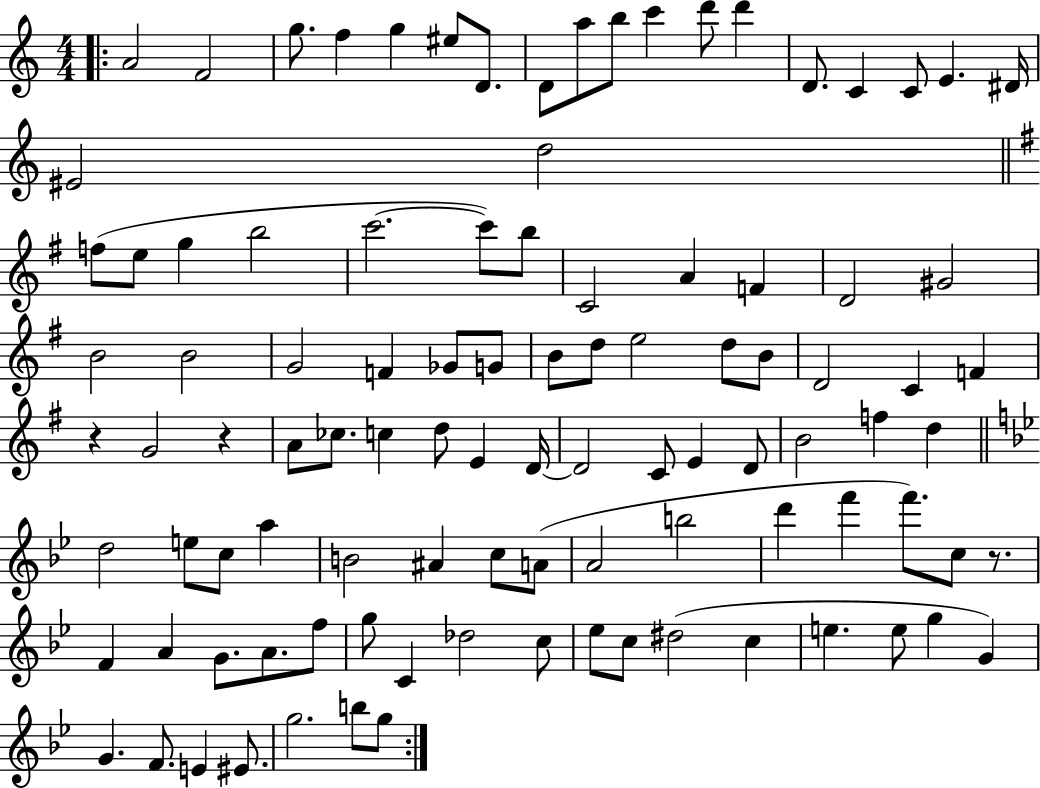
{
  \clef treble
  \numericTimeSignature
  \time 4/4
  \key c \major
  \repeat volta 2 { \bar ".|:" a'2 f'2 | g''8. f''4 g''4 eis''8 d'8. | d'8 a''8 b''8 c'''4 d'''8 d'''4 | d'8. c'4 c'8 e'4. dis'16 | \break eis'2 d''2 | \bar "||" \break \key g \major f''8( e''8 g''4 b''2 | c'''2.~ c'''8) b''8 | c'2 a'4 f'4 | d'2 gis'2 | \break b'2 b'2 | g'2 f'4 ges'8 g'8 | b'8 d''8 e''2 d''8 b'8 | d'2 c'4 f'4 | \break r4 g'2 r4 | a'8 ces''8. c''4 d''8 e'4 d'16~ | d'2 c'8 e'4 d'8 | b'2 f''4 d''4 | \break \bar "||" \break \key g \minor d''2 e''8 c''8 a''4 | b'2 ais'4 c''8 a'8( | a'2 b''2 | d'''4 f'''4 f'''8.) c''8 r8. | \break f'4 a'4 g'8. a'8. f''8 | g''8 c'4 des''2 c''8 | ees''8 c''8 dis''2( c''4 | e''4. e''8 g''4 g'4) | \break g'4. f'8. e'4 eis'8. | g''2. b''8 g''8 | }
}